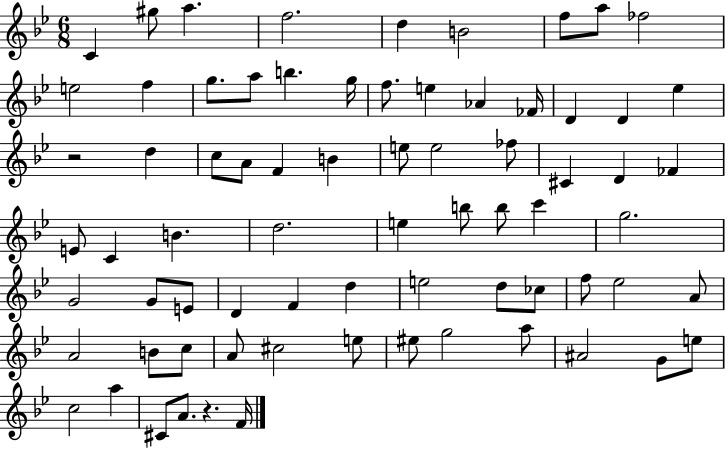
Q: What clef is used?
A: treble